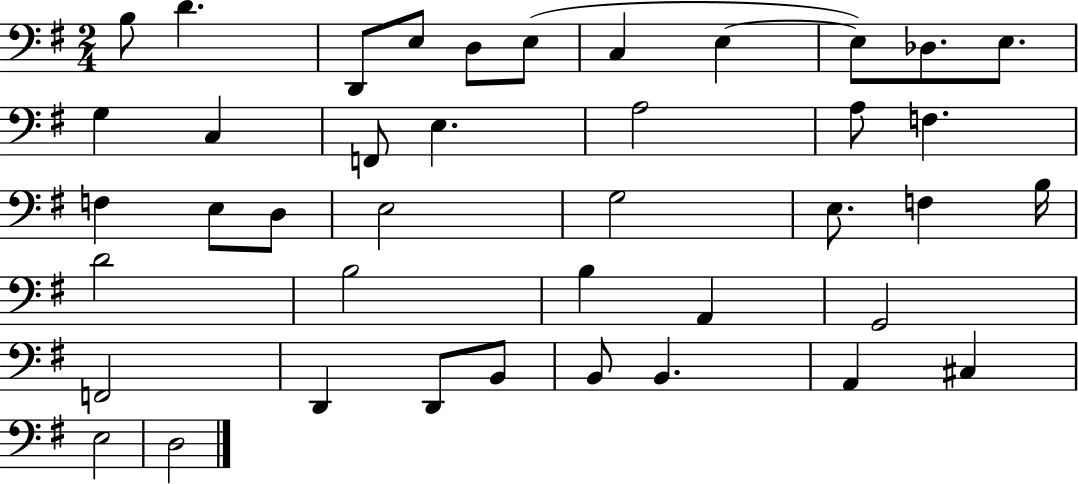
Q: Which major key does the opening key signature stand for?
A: G major